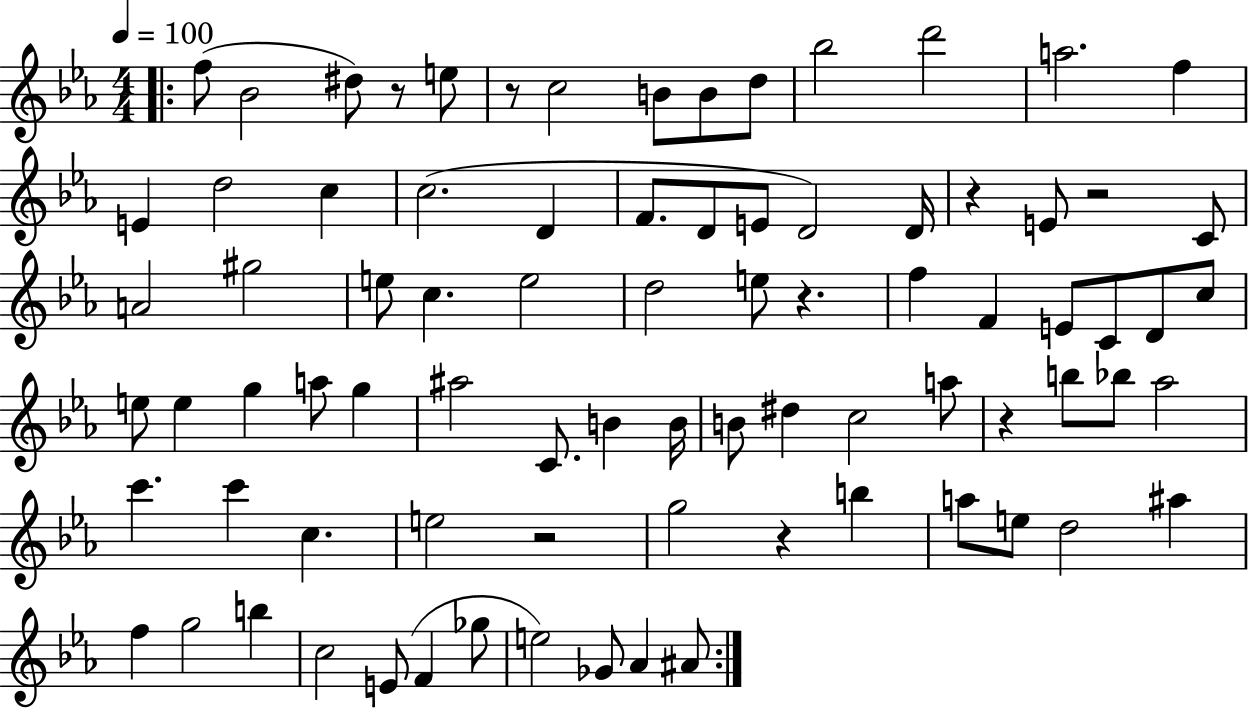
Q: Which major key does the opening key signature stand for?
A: Eb major